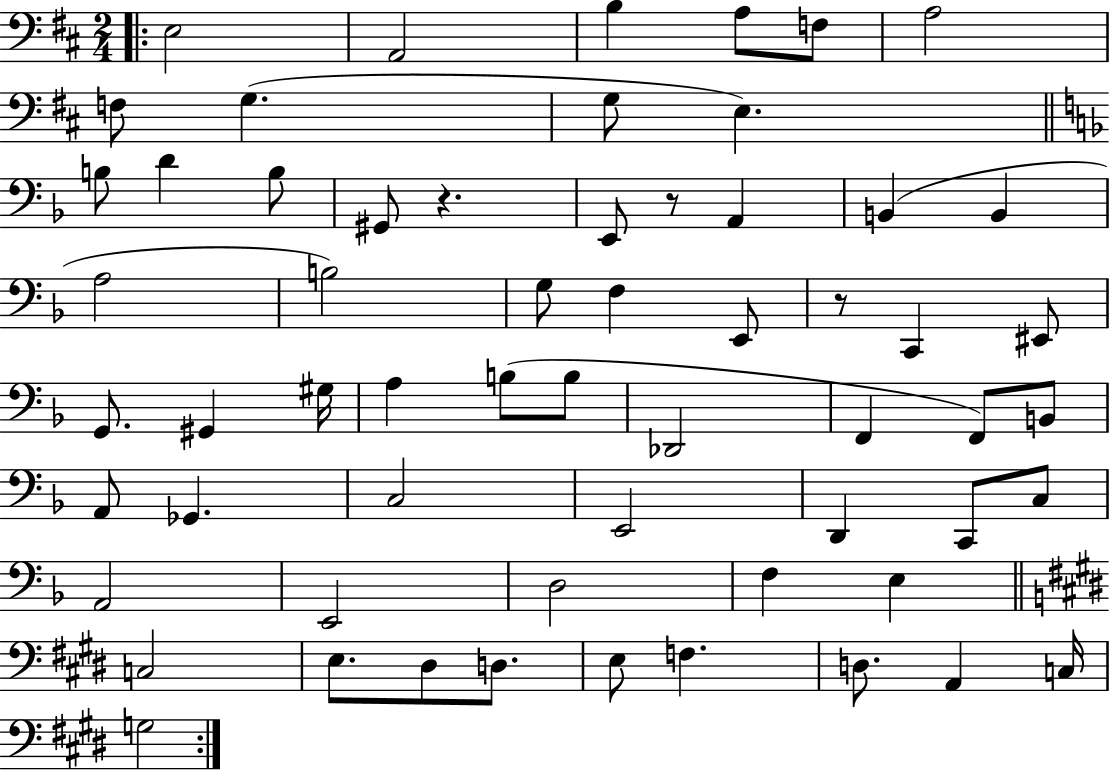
X:1
T:
M:2/4
L:1/8
K:D clef=bass
|: E,4 | A,,4 | B,2 A, =F, | A,4 |
=F, (G,3 | G, E,3) ||
K:F clef=bass
=B, D2 =B, | ^G,, z3 | E,, z A,,2 | (=B,,2 =B,,2 |
A,4 | =B,4) | G, F,2 E,, | z C,,2 ^E,, |
G,,3/2 ^G,,2 ^G,/2 | A,2 (=B, =B, | _D,,4 | F,,2 F,,) =B,, |
A,, _G,,3 | C,4 | E,,4 | D,,2 C,, C, |
A,,4 | E,,4 | D,4 | F,2 E,2 ||
K:E clef=bass
=C,4 | E,3/2 D, =D,3/2 | E, =F,3 | =D,3/2 A,,2 =C,/2 |
=G,4 :|